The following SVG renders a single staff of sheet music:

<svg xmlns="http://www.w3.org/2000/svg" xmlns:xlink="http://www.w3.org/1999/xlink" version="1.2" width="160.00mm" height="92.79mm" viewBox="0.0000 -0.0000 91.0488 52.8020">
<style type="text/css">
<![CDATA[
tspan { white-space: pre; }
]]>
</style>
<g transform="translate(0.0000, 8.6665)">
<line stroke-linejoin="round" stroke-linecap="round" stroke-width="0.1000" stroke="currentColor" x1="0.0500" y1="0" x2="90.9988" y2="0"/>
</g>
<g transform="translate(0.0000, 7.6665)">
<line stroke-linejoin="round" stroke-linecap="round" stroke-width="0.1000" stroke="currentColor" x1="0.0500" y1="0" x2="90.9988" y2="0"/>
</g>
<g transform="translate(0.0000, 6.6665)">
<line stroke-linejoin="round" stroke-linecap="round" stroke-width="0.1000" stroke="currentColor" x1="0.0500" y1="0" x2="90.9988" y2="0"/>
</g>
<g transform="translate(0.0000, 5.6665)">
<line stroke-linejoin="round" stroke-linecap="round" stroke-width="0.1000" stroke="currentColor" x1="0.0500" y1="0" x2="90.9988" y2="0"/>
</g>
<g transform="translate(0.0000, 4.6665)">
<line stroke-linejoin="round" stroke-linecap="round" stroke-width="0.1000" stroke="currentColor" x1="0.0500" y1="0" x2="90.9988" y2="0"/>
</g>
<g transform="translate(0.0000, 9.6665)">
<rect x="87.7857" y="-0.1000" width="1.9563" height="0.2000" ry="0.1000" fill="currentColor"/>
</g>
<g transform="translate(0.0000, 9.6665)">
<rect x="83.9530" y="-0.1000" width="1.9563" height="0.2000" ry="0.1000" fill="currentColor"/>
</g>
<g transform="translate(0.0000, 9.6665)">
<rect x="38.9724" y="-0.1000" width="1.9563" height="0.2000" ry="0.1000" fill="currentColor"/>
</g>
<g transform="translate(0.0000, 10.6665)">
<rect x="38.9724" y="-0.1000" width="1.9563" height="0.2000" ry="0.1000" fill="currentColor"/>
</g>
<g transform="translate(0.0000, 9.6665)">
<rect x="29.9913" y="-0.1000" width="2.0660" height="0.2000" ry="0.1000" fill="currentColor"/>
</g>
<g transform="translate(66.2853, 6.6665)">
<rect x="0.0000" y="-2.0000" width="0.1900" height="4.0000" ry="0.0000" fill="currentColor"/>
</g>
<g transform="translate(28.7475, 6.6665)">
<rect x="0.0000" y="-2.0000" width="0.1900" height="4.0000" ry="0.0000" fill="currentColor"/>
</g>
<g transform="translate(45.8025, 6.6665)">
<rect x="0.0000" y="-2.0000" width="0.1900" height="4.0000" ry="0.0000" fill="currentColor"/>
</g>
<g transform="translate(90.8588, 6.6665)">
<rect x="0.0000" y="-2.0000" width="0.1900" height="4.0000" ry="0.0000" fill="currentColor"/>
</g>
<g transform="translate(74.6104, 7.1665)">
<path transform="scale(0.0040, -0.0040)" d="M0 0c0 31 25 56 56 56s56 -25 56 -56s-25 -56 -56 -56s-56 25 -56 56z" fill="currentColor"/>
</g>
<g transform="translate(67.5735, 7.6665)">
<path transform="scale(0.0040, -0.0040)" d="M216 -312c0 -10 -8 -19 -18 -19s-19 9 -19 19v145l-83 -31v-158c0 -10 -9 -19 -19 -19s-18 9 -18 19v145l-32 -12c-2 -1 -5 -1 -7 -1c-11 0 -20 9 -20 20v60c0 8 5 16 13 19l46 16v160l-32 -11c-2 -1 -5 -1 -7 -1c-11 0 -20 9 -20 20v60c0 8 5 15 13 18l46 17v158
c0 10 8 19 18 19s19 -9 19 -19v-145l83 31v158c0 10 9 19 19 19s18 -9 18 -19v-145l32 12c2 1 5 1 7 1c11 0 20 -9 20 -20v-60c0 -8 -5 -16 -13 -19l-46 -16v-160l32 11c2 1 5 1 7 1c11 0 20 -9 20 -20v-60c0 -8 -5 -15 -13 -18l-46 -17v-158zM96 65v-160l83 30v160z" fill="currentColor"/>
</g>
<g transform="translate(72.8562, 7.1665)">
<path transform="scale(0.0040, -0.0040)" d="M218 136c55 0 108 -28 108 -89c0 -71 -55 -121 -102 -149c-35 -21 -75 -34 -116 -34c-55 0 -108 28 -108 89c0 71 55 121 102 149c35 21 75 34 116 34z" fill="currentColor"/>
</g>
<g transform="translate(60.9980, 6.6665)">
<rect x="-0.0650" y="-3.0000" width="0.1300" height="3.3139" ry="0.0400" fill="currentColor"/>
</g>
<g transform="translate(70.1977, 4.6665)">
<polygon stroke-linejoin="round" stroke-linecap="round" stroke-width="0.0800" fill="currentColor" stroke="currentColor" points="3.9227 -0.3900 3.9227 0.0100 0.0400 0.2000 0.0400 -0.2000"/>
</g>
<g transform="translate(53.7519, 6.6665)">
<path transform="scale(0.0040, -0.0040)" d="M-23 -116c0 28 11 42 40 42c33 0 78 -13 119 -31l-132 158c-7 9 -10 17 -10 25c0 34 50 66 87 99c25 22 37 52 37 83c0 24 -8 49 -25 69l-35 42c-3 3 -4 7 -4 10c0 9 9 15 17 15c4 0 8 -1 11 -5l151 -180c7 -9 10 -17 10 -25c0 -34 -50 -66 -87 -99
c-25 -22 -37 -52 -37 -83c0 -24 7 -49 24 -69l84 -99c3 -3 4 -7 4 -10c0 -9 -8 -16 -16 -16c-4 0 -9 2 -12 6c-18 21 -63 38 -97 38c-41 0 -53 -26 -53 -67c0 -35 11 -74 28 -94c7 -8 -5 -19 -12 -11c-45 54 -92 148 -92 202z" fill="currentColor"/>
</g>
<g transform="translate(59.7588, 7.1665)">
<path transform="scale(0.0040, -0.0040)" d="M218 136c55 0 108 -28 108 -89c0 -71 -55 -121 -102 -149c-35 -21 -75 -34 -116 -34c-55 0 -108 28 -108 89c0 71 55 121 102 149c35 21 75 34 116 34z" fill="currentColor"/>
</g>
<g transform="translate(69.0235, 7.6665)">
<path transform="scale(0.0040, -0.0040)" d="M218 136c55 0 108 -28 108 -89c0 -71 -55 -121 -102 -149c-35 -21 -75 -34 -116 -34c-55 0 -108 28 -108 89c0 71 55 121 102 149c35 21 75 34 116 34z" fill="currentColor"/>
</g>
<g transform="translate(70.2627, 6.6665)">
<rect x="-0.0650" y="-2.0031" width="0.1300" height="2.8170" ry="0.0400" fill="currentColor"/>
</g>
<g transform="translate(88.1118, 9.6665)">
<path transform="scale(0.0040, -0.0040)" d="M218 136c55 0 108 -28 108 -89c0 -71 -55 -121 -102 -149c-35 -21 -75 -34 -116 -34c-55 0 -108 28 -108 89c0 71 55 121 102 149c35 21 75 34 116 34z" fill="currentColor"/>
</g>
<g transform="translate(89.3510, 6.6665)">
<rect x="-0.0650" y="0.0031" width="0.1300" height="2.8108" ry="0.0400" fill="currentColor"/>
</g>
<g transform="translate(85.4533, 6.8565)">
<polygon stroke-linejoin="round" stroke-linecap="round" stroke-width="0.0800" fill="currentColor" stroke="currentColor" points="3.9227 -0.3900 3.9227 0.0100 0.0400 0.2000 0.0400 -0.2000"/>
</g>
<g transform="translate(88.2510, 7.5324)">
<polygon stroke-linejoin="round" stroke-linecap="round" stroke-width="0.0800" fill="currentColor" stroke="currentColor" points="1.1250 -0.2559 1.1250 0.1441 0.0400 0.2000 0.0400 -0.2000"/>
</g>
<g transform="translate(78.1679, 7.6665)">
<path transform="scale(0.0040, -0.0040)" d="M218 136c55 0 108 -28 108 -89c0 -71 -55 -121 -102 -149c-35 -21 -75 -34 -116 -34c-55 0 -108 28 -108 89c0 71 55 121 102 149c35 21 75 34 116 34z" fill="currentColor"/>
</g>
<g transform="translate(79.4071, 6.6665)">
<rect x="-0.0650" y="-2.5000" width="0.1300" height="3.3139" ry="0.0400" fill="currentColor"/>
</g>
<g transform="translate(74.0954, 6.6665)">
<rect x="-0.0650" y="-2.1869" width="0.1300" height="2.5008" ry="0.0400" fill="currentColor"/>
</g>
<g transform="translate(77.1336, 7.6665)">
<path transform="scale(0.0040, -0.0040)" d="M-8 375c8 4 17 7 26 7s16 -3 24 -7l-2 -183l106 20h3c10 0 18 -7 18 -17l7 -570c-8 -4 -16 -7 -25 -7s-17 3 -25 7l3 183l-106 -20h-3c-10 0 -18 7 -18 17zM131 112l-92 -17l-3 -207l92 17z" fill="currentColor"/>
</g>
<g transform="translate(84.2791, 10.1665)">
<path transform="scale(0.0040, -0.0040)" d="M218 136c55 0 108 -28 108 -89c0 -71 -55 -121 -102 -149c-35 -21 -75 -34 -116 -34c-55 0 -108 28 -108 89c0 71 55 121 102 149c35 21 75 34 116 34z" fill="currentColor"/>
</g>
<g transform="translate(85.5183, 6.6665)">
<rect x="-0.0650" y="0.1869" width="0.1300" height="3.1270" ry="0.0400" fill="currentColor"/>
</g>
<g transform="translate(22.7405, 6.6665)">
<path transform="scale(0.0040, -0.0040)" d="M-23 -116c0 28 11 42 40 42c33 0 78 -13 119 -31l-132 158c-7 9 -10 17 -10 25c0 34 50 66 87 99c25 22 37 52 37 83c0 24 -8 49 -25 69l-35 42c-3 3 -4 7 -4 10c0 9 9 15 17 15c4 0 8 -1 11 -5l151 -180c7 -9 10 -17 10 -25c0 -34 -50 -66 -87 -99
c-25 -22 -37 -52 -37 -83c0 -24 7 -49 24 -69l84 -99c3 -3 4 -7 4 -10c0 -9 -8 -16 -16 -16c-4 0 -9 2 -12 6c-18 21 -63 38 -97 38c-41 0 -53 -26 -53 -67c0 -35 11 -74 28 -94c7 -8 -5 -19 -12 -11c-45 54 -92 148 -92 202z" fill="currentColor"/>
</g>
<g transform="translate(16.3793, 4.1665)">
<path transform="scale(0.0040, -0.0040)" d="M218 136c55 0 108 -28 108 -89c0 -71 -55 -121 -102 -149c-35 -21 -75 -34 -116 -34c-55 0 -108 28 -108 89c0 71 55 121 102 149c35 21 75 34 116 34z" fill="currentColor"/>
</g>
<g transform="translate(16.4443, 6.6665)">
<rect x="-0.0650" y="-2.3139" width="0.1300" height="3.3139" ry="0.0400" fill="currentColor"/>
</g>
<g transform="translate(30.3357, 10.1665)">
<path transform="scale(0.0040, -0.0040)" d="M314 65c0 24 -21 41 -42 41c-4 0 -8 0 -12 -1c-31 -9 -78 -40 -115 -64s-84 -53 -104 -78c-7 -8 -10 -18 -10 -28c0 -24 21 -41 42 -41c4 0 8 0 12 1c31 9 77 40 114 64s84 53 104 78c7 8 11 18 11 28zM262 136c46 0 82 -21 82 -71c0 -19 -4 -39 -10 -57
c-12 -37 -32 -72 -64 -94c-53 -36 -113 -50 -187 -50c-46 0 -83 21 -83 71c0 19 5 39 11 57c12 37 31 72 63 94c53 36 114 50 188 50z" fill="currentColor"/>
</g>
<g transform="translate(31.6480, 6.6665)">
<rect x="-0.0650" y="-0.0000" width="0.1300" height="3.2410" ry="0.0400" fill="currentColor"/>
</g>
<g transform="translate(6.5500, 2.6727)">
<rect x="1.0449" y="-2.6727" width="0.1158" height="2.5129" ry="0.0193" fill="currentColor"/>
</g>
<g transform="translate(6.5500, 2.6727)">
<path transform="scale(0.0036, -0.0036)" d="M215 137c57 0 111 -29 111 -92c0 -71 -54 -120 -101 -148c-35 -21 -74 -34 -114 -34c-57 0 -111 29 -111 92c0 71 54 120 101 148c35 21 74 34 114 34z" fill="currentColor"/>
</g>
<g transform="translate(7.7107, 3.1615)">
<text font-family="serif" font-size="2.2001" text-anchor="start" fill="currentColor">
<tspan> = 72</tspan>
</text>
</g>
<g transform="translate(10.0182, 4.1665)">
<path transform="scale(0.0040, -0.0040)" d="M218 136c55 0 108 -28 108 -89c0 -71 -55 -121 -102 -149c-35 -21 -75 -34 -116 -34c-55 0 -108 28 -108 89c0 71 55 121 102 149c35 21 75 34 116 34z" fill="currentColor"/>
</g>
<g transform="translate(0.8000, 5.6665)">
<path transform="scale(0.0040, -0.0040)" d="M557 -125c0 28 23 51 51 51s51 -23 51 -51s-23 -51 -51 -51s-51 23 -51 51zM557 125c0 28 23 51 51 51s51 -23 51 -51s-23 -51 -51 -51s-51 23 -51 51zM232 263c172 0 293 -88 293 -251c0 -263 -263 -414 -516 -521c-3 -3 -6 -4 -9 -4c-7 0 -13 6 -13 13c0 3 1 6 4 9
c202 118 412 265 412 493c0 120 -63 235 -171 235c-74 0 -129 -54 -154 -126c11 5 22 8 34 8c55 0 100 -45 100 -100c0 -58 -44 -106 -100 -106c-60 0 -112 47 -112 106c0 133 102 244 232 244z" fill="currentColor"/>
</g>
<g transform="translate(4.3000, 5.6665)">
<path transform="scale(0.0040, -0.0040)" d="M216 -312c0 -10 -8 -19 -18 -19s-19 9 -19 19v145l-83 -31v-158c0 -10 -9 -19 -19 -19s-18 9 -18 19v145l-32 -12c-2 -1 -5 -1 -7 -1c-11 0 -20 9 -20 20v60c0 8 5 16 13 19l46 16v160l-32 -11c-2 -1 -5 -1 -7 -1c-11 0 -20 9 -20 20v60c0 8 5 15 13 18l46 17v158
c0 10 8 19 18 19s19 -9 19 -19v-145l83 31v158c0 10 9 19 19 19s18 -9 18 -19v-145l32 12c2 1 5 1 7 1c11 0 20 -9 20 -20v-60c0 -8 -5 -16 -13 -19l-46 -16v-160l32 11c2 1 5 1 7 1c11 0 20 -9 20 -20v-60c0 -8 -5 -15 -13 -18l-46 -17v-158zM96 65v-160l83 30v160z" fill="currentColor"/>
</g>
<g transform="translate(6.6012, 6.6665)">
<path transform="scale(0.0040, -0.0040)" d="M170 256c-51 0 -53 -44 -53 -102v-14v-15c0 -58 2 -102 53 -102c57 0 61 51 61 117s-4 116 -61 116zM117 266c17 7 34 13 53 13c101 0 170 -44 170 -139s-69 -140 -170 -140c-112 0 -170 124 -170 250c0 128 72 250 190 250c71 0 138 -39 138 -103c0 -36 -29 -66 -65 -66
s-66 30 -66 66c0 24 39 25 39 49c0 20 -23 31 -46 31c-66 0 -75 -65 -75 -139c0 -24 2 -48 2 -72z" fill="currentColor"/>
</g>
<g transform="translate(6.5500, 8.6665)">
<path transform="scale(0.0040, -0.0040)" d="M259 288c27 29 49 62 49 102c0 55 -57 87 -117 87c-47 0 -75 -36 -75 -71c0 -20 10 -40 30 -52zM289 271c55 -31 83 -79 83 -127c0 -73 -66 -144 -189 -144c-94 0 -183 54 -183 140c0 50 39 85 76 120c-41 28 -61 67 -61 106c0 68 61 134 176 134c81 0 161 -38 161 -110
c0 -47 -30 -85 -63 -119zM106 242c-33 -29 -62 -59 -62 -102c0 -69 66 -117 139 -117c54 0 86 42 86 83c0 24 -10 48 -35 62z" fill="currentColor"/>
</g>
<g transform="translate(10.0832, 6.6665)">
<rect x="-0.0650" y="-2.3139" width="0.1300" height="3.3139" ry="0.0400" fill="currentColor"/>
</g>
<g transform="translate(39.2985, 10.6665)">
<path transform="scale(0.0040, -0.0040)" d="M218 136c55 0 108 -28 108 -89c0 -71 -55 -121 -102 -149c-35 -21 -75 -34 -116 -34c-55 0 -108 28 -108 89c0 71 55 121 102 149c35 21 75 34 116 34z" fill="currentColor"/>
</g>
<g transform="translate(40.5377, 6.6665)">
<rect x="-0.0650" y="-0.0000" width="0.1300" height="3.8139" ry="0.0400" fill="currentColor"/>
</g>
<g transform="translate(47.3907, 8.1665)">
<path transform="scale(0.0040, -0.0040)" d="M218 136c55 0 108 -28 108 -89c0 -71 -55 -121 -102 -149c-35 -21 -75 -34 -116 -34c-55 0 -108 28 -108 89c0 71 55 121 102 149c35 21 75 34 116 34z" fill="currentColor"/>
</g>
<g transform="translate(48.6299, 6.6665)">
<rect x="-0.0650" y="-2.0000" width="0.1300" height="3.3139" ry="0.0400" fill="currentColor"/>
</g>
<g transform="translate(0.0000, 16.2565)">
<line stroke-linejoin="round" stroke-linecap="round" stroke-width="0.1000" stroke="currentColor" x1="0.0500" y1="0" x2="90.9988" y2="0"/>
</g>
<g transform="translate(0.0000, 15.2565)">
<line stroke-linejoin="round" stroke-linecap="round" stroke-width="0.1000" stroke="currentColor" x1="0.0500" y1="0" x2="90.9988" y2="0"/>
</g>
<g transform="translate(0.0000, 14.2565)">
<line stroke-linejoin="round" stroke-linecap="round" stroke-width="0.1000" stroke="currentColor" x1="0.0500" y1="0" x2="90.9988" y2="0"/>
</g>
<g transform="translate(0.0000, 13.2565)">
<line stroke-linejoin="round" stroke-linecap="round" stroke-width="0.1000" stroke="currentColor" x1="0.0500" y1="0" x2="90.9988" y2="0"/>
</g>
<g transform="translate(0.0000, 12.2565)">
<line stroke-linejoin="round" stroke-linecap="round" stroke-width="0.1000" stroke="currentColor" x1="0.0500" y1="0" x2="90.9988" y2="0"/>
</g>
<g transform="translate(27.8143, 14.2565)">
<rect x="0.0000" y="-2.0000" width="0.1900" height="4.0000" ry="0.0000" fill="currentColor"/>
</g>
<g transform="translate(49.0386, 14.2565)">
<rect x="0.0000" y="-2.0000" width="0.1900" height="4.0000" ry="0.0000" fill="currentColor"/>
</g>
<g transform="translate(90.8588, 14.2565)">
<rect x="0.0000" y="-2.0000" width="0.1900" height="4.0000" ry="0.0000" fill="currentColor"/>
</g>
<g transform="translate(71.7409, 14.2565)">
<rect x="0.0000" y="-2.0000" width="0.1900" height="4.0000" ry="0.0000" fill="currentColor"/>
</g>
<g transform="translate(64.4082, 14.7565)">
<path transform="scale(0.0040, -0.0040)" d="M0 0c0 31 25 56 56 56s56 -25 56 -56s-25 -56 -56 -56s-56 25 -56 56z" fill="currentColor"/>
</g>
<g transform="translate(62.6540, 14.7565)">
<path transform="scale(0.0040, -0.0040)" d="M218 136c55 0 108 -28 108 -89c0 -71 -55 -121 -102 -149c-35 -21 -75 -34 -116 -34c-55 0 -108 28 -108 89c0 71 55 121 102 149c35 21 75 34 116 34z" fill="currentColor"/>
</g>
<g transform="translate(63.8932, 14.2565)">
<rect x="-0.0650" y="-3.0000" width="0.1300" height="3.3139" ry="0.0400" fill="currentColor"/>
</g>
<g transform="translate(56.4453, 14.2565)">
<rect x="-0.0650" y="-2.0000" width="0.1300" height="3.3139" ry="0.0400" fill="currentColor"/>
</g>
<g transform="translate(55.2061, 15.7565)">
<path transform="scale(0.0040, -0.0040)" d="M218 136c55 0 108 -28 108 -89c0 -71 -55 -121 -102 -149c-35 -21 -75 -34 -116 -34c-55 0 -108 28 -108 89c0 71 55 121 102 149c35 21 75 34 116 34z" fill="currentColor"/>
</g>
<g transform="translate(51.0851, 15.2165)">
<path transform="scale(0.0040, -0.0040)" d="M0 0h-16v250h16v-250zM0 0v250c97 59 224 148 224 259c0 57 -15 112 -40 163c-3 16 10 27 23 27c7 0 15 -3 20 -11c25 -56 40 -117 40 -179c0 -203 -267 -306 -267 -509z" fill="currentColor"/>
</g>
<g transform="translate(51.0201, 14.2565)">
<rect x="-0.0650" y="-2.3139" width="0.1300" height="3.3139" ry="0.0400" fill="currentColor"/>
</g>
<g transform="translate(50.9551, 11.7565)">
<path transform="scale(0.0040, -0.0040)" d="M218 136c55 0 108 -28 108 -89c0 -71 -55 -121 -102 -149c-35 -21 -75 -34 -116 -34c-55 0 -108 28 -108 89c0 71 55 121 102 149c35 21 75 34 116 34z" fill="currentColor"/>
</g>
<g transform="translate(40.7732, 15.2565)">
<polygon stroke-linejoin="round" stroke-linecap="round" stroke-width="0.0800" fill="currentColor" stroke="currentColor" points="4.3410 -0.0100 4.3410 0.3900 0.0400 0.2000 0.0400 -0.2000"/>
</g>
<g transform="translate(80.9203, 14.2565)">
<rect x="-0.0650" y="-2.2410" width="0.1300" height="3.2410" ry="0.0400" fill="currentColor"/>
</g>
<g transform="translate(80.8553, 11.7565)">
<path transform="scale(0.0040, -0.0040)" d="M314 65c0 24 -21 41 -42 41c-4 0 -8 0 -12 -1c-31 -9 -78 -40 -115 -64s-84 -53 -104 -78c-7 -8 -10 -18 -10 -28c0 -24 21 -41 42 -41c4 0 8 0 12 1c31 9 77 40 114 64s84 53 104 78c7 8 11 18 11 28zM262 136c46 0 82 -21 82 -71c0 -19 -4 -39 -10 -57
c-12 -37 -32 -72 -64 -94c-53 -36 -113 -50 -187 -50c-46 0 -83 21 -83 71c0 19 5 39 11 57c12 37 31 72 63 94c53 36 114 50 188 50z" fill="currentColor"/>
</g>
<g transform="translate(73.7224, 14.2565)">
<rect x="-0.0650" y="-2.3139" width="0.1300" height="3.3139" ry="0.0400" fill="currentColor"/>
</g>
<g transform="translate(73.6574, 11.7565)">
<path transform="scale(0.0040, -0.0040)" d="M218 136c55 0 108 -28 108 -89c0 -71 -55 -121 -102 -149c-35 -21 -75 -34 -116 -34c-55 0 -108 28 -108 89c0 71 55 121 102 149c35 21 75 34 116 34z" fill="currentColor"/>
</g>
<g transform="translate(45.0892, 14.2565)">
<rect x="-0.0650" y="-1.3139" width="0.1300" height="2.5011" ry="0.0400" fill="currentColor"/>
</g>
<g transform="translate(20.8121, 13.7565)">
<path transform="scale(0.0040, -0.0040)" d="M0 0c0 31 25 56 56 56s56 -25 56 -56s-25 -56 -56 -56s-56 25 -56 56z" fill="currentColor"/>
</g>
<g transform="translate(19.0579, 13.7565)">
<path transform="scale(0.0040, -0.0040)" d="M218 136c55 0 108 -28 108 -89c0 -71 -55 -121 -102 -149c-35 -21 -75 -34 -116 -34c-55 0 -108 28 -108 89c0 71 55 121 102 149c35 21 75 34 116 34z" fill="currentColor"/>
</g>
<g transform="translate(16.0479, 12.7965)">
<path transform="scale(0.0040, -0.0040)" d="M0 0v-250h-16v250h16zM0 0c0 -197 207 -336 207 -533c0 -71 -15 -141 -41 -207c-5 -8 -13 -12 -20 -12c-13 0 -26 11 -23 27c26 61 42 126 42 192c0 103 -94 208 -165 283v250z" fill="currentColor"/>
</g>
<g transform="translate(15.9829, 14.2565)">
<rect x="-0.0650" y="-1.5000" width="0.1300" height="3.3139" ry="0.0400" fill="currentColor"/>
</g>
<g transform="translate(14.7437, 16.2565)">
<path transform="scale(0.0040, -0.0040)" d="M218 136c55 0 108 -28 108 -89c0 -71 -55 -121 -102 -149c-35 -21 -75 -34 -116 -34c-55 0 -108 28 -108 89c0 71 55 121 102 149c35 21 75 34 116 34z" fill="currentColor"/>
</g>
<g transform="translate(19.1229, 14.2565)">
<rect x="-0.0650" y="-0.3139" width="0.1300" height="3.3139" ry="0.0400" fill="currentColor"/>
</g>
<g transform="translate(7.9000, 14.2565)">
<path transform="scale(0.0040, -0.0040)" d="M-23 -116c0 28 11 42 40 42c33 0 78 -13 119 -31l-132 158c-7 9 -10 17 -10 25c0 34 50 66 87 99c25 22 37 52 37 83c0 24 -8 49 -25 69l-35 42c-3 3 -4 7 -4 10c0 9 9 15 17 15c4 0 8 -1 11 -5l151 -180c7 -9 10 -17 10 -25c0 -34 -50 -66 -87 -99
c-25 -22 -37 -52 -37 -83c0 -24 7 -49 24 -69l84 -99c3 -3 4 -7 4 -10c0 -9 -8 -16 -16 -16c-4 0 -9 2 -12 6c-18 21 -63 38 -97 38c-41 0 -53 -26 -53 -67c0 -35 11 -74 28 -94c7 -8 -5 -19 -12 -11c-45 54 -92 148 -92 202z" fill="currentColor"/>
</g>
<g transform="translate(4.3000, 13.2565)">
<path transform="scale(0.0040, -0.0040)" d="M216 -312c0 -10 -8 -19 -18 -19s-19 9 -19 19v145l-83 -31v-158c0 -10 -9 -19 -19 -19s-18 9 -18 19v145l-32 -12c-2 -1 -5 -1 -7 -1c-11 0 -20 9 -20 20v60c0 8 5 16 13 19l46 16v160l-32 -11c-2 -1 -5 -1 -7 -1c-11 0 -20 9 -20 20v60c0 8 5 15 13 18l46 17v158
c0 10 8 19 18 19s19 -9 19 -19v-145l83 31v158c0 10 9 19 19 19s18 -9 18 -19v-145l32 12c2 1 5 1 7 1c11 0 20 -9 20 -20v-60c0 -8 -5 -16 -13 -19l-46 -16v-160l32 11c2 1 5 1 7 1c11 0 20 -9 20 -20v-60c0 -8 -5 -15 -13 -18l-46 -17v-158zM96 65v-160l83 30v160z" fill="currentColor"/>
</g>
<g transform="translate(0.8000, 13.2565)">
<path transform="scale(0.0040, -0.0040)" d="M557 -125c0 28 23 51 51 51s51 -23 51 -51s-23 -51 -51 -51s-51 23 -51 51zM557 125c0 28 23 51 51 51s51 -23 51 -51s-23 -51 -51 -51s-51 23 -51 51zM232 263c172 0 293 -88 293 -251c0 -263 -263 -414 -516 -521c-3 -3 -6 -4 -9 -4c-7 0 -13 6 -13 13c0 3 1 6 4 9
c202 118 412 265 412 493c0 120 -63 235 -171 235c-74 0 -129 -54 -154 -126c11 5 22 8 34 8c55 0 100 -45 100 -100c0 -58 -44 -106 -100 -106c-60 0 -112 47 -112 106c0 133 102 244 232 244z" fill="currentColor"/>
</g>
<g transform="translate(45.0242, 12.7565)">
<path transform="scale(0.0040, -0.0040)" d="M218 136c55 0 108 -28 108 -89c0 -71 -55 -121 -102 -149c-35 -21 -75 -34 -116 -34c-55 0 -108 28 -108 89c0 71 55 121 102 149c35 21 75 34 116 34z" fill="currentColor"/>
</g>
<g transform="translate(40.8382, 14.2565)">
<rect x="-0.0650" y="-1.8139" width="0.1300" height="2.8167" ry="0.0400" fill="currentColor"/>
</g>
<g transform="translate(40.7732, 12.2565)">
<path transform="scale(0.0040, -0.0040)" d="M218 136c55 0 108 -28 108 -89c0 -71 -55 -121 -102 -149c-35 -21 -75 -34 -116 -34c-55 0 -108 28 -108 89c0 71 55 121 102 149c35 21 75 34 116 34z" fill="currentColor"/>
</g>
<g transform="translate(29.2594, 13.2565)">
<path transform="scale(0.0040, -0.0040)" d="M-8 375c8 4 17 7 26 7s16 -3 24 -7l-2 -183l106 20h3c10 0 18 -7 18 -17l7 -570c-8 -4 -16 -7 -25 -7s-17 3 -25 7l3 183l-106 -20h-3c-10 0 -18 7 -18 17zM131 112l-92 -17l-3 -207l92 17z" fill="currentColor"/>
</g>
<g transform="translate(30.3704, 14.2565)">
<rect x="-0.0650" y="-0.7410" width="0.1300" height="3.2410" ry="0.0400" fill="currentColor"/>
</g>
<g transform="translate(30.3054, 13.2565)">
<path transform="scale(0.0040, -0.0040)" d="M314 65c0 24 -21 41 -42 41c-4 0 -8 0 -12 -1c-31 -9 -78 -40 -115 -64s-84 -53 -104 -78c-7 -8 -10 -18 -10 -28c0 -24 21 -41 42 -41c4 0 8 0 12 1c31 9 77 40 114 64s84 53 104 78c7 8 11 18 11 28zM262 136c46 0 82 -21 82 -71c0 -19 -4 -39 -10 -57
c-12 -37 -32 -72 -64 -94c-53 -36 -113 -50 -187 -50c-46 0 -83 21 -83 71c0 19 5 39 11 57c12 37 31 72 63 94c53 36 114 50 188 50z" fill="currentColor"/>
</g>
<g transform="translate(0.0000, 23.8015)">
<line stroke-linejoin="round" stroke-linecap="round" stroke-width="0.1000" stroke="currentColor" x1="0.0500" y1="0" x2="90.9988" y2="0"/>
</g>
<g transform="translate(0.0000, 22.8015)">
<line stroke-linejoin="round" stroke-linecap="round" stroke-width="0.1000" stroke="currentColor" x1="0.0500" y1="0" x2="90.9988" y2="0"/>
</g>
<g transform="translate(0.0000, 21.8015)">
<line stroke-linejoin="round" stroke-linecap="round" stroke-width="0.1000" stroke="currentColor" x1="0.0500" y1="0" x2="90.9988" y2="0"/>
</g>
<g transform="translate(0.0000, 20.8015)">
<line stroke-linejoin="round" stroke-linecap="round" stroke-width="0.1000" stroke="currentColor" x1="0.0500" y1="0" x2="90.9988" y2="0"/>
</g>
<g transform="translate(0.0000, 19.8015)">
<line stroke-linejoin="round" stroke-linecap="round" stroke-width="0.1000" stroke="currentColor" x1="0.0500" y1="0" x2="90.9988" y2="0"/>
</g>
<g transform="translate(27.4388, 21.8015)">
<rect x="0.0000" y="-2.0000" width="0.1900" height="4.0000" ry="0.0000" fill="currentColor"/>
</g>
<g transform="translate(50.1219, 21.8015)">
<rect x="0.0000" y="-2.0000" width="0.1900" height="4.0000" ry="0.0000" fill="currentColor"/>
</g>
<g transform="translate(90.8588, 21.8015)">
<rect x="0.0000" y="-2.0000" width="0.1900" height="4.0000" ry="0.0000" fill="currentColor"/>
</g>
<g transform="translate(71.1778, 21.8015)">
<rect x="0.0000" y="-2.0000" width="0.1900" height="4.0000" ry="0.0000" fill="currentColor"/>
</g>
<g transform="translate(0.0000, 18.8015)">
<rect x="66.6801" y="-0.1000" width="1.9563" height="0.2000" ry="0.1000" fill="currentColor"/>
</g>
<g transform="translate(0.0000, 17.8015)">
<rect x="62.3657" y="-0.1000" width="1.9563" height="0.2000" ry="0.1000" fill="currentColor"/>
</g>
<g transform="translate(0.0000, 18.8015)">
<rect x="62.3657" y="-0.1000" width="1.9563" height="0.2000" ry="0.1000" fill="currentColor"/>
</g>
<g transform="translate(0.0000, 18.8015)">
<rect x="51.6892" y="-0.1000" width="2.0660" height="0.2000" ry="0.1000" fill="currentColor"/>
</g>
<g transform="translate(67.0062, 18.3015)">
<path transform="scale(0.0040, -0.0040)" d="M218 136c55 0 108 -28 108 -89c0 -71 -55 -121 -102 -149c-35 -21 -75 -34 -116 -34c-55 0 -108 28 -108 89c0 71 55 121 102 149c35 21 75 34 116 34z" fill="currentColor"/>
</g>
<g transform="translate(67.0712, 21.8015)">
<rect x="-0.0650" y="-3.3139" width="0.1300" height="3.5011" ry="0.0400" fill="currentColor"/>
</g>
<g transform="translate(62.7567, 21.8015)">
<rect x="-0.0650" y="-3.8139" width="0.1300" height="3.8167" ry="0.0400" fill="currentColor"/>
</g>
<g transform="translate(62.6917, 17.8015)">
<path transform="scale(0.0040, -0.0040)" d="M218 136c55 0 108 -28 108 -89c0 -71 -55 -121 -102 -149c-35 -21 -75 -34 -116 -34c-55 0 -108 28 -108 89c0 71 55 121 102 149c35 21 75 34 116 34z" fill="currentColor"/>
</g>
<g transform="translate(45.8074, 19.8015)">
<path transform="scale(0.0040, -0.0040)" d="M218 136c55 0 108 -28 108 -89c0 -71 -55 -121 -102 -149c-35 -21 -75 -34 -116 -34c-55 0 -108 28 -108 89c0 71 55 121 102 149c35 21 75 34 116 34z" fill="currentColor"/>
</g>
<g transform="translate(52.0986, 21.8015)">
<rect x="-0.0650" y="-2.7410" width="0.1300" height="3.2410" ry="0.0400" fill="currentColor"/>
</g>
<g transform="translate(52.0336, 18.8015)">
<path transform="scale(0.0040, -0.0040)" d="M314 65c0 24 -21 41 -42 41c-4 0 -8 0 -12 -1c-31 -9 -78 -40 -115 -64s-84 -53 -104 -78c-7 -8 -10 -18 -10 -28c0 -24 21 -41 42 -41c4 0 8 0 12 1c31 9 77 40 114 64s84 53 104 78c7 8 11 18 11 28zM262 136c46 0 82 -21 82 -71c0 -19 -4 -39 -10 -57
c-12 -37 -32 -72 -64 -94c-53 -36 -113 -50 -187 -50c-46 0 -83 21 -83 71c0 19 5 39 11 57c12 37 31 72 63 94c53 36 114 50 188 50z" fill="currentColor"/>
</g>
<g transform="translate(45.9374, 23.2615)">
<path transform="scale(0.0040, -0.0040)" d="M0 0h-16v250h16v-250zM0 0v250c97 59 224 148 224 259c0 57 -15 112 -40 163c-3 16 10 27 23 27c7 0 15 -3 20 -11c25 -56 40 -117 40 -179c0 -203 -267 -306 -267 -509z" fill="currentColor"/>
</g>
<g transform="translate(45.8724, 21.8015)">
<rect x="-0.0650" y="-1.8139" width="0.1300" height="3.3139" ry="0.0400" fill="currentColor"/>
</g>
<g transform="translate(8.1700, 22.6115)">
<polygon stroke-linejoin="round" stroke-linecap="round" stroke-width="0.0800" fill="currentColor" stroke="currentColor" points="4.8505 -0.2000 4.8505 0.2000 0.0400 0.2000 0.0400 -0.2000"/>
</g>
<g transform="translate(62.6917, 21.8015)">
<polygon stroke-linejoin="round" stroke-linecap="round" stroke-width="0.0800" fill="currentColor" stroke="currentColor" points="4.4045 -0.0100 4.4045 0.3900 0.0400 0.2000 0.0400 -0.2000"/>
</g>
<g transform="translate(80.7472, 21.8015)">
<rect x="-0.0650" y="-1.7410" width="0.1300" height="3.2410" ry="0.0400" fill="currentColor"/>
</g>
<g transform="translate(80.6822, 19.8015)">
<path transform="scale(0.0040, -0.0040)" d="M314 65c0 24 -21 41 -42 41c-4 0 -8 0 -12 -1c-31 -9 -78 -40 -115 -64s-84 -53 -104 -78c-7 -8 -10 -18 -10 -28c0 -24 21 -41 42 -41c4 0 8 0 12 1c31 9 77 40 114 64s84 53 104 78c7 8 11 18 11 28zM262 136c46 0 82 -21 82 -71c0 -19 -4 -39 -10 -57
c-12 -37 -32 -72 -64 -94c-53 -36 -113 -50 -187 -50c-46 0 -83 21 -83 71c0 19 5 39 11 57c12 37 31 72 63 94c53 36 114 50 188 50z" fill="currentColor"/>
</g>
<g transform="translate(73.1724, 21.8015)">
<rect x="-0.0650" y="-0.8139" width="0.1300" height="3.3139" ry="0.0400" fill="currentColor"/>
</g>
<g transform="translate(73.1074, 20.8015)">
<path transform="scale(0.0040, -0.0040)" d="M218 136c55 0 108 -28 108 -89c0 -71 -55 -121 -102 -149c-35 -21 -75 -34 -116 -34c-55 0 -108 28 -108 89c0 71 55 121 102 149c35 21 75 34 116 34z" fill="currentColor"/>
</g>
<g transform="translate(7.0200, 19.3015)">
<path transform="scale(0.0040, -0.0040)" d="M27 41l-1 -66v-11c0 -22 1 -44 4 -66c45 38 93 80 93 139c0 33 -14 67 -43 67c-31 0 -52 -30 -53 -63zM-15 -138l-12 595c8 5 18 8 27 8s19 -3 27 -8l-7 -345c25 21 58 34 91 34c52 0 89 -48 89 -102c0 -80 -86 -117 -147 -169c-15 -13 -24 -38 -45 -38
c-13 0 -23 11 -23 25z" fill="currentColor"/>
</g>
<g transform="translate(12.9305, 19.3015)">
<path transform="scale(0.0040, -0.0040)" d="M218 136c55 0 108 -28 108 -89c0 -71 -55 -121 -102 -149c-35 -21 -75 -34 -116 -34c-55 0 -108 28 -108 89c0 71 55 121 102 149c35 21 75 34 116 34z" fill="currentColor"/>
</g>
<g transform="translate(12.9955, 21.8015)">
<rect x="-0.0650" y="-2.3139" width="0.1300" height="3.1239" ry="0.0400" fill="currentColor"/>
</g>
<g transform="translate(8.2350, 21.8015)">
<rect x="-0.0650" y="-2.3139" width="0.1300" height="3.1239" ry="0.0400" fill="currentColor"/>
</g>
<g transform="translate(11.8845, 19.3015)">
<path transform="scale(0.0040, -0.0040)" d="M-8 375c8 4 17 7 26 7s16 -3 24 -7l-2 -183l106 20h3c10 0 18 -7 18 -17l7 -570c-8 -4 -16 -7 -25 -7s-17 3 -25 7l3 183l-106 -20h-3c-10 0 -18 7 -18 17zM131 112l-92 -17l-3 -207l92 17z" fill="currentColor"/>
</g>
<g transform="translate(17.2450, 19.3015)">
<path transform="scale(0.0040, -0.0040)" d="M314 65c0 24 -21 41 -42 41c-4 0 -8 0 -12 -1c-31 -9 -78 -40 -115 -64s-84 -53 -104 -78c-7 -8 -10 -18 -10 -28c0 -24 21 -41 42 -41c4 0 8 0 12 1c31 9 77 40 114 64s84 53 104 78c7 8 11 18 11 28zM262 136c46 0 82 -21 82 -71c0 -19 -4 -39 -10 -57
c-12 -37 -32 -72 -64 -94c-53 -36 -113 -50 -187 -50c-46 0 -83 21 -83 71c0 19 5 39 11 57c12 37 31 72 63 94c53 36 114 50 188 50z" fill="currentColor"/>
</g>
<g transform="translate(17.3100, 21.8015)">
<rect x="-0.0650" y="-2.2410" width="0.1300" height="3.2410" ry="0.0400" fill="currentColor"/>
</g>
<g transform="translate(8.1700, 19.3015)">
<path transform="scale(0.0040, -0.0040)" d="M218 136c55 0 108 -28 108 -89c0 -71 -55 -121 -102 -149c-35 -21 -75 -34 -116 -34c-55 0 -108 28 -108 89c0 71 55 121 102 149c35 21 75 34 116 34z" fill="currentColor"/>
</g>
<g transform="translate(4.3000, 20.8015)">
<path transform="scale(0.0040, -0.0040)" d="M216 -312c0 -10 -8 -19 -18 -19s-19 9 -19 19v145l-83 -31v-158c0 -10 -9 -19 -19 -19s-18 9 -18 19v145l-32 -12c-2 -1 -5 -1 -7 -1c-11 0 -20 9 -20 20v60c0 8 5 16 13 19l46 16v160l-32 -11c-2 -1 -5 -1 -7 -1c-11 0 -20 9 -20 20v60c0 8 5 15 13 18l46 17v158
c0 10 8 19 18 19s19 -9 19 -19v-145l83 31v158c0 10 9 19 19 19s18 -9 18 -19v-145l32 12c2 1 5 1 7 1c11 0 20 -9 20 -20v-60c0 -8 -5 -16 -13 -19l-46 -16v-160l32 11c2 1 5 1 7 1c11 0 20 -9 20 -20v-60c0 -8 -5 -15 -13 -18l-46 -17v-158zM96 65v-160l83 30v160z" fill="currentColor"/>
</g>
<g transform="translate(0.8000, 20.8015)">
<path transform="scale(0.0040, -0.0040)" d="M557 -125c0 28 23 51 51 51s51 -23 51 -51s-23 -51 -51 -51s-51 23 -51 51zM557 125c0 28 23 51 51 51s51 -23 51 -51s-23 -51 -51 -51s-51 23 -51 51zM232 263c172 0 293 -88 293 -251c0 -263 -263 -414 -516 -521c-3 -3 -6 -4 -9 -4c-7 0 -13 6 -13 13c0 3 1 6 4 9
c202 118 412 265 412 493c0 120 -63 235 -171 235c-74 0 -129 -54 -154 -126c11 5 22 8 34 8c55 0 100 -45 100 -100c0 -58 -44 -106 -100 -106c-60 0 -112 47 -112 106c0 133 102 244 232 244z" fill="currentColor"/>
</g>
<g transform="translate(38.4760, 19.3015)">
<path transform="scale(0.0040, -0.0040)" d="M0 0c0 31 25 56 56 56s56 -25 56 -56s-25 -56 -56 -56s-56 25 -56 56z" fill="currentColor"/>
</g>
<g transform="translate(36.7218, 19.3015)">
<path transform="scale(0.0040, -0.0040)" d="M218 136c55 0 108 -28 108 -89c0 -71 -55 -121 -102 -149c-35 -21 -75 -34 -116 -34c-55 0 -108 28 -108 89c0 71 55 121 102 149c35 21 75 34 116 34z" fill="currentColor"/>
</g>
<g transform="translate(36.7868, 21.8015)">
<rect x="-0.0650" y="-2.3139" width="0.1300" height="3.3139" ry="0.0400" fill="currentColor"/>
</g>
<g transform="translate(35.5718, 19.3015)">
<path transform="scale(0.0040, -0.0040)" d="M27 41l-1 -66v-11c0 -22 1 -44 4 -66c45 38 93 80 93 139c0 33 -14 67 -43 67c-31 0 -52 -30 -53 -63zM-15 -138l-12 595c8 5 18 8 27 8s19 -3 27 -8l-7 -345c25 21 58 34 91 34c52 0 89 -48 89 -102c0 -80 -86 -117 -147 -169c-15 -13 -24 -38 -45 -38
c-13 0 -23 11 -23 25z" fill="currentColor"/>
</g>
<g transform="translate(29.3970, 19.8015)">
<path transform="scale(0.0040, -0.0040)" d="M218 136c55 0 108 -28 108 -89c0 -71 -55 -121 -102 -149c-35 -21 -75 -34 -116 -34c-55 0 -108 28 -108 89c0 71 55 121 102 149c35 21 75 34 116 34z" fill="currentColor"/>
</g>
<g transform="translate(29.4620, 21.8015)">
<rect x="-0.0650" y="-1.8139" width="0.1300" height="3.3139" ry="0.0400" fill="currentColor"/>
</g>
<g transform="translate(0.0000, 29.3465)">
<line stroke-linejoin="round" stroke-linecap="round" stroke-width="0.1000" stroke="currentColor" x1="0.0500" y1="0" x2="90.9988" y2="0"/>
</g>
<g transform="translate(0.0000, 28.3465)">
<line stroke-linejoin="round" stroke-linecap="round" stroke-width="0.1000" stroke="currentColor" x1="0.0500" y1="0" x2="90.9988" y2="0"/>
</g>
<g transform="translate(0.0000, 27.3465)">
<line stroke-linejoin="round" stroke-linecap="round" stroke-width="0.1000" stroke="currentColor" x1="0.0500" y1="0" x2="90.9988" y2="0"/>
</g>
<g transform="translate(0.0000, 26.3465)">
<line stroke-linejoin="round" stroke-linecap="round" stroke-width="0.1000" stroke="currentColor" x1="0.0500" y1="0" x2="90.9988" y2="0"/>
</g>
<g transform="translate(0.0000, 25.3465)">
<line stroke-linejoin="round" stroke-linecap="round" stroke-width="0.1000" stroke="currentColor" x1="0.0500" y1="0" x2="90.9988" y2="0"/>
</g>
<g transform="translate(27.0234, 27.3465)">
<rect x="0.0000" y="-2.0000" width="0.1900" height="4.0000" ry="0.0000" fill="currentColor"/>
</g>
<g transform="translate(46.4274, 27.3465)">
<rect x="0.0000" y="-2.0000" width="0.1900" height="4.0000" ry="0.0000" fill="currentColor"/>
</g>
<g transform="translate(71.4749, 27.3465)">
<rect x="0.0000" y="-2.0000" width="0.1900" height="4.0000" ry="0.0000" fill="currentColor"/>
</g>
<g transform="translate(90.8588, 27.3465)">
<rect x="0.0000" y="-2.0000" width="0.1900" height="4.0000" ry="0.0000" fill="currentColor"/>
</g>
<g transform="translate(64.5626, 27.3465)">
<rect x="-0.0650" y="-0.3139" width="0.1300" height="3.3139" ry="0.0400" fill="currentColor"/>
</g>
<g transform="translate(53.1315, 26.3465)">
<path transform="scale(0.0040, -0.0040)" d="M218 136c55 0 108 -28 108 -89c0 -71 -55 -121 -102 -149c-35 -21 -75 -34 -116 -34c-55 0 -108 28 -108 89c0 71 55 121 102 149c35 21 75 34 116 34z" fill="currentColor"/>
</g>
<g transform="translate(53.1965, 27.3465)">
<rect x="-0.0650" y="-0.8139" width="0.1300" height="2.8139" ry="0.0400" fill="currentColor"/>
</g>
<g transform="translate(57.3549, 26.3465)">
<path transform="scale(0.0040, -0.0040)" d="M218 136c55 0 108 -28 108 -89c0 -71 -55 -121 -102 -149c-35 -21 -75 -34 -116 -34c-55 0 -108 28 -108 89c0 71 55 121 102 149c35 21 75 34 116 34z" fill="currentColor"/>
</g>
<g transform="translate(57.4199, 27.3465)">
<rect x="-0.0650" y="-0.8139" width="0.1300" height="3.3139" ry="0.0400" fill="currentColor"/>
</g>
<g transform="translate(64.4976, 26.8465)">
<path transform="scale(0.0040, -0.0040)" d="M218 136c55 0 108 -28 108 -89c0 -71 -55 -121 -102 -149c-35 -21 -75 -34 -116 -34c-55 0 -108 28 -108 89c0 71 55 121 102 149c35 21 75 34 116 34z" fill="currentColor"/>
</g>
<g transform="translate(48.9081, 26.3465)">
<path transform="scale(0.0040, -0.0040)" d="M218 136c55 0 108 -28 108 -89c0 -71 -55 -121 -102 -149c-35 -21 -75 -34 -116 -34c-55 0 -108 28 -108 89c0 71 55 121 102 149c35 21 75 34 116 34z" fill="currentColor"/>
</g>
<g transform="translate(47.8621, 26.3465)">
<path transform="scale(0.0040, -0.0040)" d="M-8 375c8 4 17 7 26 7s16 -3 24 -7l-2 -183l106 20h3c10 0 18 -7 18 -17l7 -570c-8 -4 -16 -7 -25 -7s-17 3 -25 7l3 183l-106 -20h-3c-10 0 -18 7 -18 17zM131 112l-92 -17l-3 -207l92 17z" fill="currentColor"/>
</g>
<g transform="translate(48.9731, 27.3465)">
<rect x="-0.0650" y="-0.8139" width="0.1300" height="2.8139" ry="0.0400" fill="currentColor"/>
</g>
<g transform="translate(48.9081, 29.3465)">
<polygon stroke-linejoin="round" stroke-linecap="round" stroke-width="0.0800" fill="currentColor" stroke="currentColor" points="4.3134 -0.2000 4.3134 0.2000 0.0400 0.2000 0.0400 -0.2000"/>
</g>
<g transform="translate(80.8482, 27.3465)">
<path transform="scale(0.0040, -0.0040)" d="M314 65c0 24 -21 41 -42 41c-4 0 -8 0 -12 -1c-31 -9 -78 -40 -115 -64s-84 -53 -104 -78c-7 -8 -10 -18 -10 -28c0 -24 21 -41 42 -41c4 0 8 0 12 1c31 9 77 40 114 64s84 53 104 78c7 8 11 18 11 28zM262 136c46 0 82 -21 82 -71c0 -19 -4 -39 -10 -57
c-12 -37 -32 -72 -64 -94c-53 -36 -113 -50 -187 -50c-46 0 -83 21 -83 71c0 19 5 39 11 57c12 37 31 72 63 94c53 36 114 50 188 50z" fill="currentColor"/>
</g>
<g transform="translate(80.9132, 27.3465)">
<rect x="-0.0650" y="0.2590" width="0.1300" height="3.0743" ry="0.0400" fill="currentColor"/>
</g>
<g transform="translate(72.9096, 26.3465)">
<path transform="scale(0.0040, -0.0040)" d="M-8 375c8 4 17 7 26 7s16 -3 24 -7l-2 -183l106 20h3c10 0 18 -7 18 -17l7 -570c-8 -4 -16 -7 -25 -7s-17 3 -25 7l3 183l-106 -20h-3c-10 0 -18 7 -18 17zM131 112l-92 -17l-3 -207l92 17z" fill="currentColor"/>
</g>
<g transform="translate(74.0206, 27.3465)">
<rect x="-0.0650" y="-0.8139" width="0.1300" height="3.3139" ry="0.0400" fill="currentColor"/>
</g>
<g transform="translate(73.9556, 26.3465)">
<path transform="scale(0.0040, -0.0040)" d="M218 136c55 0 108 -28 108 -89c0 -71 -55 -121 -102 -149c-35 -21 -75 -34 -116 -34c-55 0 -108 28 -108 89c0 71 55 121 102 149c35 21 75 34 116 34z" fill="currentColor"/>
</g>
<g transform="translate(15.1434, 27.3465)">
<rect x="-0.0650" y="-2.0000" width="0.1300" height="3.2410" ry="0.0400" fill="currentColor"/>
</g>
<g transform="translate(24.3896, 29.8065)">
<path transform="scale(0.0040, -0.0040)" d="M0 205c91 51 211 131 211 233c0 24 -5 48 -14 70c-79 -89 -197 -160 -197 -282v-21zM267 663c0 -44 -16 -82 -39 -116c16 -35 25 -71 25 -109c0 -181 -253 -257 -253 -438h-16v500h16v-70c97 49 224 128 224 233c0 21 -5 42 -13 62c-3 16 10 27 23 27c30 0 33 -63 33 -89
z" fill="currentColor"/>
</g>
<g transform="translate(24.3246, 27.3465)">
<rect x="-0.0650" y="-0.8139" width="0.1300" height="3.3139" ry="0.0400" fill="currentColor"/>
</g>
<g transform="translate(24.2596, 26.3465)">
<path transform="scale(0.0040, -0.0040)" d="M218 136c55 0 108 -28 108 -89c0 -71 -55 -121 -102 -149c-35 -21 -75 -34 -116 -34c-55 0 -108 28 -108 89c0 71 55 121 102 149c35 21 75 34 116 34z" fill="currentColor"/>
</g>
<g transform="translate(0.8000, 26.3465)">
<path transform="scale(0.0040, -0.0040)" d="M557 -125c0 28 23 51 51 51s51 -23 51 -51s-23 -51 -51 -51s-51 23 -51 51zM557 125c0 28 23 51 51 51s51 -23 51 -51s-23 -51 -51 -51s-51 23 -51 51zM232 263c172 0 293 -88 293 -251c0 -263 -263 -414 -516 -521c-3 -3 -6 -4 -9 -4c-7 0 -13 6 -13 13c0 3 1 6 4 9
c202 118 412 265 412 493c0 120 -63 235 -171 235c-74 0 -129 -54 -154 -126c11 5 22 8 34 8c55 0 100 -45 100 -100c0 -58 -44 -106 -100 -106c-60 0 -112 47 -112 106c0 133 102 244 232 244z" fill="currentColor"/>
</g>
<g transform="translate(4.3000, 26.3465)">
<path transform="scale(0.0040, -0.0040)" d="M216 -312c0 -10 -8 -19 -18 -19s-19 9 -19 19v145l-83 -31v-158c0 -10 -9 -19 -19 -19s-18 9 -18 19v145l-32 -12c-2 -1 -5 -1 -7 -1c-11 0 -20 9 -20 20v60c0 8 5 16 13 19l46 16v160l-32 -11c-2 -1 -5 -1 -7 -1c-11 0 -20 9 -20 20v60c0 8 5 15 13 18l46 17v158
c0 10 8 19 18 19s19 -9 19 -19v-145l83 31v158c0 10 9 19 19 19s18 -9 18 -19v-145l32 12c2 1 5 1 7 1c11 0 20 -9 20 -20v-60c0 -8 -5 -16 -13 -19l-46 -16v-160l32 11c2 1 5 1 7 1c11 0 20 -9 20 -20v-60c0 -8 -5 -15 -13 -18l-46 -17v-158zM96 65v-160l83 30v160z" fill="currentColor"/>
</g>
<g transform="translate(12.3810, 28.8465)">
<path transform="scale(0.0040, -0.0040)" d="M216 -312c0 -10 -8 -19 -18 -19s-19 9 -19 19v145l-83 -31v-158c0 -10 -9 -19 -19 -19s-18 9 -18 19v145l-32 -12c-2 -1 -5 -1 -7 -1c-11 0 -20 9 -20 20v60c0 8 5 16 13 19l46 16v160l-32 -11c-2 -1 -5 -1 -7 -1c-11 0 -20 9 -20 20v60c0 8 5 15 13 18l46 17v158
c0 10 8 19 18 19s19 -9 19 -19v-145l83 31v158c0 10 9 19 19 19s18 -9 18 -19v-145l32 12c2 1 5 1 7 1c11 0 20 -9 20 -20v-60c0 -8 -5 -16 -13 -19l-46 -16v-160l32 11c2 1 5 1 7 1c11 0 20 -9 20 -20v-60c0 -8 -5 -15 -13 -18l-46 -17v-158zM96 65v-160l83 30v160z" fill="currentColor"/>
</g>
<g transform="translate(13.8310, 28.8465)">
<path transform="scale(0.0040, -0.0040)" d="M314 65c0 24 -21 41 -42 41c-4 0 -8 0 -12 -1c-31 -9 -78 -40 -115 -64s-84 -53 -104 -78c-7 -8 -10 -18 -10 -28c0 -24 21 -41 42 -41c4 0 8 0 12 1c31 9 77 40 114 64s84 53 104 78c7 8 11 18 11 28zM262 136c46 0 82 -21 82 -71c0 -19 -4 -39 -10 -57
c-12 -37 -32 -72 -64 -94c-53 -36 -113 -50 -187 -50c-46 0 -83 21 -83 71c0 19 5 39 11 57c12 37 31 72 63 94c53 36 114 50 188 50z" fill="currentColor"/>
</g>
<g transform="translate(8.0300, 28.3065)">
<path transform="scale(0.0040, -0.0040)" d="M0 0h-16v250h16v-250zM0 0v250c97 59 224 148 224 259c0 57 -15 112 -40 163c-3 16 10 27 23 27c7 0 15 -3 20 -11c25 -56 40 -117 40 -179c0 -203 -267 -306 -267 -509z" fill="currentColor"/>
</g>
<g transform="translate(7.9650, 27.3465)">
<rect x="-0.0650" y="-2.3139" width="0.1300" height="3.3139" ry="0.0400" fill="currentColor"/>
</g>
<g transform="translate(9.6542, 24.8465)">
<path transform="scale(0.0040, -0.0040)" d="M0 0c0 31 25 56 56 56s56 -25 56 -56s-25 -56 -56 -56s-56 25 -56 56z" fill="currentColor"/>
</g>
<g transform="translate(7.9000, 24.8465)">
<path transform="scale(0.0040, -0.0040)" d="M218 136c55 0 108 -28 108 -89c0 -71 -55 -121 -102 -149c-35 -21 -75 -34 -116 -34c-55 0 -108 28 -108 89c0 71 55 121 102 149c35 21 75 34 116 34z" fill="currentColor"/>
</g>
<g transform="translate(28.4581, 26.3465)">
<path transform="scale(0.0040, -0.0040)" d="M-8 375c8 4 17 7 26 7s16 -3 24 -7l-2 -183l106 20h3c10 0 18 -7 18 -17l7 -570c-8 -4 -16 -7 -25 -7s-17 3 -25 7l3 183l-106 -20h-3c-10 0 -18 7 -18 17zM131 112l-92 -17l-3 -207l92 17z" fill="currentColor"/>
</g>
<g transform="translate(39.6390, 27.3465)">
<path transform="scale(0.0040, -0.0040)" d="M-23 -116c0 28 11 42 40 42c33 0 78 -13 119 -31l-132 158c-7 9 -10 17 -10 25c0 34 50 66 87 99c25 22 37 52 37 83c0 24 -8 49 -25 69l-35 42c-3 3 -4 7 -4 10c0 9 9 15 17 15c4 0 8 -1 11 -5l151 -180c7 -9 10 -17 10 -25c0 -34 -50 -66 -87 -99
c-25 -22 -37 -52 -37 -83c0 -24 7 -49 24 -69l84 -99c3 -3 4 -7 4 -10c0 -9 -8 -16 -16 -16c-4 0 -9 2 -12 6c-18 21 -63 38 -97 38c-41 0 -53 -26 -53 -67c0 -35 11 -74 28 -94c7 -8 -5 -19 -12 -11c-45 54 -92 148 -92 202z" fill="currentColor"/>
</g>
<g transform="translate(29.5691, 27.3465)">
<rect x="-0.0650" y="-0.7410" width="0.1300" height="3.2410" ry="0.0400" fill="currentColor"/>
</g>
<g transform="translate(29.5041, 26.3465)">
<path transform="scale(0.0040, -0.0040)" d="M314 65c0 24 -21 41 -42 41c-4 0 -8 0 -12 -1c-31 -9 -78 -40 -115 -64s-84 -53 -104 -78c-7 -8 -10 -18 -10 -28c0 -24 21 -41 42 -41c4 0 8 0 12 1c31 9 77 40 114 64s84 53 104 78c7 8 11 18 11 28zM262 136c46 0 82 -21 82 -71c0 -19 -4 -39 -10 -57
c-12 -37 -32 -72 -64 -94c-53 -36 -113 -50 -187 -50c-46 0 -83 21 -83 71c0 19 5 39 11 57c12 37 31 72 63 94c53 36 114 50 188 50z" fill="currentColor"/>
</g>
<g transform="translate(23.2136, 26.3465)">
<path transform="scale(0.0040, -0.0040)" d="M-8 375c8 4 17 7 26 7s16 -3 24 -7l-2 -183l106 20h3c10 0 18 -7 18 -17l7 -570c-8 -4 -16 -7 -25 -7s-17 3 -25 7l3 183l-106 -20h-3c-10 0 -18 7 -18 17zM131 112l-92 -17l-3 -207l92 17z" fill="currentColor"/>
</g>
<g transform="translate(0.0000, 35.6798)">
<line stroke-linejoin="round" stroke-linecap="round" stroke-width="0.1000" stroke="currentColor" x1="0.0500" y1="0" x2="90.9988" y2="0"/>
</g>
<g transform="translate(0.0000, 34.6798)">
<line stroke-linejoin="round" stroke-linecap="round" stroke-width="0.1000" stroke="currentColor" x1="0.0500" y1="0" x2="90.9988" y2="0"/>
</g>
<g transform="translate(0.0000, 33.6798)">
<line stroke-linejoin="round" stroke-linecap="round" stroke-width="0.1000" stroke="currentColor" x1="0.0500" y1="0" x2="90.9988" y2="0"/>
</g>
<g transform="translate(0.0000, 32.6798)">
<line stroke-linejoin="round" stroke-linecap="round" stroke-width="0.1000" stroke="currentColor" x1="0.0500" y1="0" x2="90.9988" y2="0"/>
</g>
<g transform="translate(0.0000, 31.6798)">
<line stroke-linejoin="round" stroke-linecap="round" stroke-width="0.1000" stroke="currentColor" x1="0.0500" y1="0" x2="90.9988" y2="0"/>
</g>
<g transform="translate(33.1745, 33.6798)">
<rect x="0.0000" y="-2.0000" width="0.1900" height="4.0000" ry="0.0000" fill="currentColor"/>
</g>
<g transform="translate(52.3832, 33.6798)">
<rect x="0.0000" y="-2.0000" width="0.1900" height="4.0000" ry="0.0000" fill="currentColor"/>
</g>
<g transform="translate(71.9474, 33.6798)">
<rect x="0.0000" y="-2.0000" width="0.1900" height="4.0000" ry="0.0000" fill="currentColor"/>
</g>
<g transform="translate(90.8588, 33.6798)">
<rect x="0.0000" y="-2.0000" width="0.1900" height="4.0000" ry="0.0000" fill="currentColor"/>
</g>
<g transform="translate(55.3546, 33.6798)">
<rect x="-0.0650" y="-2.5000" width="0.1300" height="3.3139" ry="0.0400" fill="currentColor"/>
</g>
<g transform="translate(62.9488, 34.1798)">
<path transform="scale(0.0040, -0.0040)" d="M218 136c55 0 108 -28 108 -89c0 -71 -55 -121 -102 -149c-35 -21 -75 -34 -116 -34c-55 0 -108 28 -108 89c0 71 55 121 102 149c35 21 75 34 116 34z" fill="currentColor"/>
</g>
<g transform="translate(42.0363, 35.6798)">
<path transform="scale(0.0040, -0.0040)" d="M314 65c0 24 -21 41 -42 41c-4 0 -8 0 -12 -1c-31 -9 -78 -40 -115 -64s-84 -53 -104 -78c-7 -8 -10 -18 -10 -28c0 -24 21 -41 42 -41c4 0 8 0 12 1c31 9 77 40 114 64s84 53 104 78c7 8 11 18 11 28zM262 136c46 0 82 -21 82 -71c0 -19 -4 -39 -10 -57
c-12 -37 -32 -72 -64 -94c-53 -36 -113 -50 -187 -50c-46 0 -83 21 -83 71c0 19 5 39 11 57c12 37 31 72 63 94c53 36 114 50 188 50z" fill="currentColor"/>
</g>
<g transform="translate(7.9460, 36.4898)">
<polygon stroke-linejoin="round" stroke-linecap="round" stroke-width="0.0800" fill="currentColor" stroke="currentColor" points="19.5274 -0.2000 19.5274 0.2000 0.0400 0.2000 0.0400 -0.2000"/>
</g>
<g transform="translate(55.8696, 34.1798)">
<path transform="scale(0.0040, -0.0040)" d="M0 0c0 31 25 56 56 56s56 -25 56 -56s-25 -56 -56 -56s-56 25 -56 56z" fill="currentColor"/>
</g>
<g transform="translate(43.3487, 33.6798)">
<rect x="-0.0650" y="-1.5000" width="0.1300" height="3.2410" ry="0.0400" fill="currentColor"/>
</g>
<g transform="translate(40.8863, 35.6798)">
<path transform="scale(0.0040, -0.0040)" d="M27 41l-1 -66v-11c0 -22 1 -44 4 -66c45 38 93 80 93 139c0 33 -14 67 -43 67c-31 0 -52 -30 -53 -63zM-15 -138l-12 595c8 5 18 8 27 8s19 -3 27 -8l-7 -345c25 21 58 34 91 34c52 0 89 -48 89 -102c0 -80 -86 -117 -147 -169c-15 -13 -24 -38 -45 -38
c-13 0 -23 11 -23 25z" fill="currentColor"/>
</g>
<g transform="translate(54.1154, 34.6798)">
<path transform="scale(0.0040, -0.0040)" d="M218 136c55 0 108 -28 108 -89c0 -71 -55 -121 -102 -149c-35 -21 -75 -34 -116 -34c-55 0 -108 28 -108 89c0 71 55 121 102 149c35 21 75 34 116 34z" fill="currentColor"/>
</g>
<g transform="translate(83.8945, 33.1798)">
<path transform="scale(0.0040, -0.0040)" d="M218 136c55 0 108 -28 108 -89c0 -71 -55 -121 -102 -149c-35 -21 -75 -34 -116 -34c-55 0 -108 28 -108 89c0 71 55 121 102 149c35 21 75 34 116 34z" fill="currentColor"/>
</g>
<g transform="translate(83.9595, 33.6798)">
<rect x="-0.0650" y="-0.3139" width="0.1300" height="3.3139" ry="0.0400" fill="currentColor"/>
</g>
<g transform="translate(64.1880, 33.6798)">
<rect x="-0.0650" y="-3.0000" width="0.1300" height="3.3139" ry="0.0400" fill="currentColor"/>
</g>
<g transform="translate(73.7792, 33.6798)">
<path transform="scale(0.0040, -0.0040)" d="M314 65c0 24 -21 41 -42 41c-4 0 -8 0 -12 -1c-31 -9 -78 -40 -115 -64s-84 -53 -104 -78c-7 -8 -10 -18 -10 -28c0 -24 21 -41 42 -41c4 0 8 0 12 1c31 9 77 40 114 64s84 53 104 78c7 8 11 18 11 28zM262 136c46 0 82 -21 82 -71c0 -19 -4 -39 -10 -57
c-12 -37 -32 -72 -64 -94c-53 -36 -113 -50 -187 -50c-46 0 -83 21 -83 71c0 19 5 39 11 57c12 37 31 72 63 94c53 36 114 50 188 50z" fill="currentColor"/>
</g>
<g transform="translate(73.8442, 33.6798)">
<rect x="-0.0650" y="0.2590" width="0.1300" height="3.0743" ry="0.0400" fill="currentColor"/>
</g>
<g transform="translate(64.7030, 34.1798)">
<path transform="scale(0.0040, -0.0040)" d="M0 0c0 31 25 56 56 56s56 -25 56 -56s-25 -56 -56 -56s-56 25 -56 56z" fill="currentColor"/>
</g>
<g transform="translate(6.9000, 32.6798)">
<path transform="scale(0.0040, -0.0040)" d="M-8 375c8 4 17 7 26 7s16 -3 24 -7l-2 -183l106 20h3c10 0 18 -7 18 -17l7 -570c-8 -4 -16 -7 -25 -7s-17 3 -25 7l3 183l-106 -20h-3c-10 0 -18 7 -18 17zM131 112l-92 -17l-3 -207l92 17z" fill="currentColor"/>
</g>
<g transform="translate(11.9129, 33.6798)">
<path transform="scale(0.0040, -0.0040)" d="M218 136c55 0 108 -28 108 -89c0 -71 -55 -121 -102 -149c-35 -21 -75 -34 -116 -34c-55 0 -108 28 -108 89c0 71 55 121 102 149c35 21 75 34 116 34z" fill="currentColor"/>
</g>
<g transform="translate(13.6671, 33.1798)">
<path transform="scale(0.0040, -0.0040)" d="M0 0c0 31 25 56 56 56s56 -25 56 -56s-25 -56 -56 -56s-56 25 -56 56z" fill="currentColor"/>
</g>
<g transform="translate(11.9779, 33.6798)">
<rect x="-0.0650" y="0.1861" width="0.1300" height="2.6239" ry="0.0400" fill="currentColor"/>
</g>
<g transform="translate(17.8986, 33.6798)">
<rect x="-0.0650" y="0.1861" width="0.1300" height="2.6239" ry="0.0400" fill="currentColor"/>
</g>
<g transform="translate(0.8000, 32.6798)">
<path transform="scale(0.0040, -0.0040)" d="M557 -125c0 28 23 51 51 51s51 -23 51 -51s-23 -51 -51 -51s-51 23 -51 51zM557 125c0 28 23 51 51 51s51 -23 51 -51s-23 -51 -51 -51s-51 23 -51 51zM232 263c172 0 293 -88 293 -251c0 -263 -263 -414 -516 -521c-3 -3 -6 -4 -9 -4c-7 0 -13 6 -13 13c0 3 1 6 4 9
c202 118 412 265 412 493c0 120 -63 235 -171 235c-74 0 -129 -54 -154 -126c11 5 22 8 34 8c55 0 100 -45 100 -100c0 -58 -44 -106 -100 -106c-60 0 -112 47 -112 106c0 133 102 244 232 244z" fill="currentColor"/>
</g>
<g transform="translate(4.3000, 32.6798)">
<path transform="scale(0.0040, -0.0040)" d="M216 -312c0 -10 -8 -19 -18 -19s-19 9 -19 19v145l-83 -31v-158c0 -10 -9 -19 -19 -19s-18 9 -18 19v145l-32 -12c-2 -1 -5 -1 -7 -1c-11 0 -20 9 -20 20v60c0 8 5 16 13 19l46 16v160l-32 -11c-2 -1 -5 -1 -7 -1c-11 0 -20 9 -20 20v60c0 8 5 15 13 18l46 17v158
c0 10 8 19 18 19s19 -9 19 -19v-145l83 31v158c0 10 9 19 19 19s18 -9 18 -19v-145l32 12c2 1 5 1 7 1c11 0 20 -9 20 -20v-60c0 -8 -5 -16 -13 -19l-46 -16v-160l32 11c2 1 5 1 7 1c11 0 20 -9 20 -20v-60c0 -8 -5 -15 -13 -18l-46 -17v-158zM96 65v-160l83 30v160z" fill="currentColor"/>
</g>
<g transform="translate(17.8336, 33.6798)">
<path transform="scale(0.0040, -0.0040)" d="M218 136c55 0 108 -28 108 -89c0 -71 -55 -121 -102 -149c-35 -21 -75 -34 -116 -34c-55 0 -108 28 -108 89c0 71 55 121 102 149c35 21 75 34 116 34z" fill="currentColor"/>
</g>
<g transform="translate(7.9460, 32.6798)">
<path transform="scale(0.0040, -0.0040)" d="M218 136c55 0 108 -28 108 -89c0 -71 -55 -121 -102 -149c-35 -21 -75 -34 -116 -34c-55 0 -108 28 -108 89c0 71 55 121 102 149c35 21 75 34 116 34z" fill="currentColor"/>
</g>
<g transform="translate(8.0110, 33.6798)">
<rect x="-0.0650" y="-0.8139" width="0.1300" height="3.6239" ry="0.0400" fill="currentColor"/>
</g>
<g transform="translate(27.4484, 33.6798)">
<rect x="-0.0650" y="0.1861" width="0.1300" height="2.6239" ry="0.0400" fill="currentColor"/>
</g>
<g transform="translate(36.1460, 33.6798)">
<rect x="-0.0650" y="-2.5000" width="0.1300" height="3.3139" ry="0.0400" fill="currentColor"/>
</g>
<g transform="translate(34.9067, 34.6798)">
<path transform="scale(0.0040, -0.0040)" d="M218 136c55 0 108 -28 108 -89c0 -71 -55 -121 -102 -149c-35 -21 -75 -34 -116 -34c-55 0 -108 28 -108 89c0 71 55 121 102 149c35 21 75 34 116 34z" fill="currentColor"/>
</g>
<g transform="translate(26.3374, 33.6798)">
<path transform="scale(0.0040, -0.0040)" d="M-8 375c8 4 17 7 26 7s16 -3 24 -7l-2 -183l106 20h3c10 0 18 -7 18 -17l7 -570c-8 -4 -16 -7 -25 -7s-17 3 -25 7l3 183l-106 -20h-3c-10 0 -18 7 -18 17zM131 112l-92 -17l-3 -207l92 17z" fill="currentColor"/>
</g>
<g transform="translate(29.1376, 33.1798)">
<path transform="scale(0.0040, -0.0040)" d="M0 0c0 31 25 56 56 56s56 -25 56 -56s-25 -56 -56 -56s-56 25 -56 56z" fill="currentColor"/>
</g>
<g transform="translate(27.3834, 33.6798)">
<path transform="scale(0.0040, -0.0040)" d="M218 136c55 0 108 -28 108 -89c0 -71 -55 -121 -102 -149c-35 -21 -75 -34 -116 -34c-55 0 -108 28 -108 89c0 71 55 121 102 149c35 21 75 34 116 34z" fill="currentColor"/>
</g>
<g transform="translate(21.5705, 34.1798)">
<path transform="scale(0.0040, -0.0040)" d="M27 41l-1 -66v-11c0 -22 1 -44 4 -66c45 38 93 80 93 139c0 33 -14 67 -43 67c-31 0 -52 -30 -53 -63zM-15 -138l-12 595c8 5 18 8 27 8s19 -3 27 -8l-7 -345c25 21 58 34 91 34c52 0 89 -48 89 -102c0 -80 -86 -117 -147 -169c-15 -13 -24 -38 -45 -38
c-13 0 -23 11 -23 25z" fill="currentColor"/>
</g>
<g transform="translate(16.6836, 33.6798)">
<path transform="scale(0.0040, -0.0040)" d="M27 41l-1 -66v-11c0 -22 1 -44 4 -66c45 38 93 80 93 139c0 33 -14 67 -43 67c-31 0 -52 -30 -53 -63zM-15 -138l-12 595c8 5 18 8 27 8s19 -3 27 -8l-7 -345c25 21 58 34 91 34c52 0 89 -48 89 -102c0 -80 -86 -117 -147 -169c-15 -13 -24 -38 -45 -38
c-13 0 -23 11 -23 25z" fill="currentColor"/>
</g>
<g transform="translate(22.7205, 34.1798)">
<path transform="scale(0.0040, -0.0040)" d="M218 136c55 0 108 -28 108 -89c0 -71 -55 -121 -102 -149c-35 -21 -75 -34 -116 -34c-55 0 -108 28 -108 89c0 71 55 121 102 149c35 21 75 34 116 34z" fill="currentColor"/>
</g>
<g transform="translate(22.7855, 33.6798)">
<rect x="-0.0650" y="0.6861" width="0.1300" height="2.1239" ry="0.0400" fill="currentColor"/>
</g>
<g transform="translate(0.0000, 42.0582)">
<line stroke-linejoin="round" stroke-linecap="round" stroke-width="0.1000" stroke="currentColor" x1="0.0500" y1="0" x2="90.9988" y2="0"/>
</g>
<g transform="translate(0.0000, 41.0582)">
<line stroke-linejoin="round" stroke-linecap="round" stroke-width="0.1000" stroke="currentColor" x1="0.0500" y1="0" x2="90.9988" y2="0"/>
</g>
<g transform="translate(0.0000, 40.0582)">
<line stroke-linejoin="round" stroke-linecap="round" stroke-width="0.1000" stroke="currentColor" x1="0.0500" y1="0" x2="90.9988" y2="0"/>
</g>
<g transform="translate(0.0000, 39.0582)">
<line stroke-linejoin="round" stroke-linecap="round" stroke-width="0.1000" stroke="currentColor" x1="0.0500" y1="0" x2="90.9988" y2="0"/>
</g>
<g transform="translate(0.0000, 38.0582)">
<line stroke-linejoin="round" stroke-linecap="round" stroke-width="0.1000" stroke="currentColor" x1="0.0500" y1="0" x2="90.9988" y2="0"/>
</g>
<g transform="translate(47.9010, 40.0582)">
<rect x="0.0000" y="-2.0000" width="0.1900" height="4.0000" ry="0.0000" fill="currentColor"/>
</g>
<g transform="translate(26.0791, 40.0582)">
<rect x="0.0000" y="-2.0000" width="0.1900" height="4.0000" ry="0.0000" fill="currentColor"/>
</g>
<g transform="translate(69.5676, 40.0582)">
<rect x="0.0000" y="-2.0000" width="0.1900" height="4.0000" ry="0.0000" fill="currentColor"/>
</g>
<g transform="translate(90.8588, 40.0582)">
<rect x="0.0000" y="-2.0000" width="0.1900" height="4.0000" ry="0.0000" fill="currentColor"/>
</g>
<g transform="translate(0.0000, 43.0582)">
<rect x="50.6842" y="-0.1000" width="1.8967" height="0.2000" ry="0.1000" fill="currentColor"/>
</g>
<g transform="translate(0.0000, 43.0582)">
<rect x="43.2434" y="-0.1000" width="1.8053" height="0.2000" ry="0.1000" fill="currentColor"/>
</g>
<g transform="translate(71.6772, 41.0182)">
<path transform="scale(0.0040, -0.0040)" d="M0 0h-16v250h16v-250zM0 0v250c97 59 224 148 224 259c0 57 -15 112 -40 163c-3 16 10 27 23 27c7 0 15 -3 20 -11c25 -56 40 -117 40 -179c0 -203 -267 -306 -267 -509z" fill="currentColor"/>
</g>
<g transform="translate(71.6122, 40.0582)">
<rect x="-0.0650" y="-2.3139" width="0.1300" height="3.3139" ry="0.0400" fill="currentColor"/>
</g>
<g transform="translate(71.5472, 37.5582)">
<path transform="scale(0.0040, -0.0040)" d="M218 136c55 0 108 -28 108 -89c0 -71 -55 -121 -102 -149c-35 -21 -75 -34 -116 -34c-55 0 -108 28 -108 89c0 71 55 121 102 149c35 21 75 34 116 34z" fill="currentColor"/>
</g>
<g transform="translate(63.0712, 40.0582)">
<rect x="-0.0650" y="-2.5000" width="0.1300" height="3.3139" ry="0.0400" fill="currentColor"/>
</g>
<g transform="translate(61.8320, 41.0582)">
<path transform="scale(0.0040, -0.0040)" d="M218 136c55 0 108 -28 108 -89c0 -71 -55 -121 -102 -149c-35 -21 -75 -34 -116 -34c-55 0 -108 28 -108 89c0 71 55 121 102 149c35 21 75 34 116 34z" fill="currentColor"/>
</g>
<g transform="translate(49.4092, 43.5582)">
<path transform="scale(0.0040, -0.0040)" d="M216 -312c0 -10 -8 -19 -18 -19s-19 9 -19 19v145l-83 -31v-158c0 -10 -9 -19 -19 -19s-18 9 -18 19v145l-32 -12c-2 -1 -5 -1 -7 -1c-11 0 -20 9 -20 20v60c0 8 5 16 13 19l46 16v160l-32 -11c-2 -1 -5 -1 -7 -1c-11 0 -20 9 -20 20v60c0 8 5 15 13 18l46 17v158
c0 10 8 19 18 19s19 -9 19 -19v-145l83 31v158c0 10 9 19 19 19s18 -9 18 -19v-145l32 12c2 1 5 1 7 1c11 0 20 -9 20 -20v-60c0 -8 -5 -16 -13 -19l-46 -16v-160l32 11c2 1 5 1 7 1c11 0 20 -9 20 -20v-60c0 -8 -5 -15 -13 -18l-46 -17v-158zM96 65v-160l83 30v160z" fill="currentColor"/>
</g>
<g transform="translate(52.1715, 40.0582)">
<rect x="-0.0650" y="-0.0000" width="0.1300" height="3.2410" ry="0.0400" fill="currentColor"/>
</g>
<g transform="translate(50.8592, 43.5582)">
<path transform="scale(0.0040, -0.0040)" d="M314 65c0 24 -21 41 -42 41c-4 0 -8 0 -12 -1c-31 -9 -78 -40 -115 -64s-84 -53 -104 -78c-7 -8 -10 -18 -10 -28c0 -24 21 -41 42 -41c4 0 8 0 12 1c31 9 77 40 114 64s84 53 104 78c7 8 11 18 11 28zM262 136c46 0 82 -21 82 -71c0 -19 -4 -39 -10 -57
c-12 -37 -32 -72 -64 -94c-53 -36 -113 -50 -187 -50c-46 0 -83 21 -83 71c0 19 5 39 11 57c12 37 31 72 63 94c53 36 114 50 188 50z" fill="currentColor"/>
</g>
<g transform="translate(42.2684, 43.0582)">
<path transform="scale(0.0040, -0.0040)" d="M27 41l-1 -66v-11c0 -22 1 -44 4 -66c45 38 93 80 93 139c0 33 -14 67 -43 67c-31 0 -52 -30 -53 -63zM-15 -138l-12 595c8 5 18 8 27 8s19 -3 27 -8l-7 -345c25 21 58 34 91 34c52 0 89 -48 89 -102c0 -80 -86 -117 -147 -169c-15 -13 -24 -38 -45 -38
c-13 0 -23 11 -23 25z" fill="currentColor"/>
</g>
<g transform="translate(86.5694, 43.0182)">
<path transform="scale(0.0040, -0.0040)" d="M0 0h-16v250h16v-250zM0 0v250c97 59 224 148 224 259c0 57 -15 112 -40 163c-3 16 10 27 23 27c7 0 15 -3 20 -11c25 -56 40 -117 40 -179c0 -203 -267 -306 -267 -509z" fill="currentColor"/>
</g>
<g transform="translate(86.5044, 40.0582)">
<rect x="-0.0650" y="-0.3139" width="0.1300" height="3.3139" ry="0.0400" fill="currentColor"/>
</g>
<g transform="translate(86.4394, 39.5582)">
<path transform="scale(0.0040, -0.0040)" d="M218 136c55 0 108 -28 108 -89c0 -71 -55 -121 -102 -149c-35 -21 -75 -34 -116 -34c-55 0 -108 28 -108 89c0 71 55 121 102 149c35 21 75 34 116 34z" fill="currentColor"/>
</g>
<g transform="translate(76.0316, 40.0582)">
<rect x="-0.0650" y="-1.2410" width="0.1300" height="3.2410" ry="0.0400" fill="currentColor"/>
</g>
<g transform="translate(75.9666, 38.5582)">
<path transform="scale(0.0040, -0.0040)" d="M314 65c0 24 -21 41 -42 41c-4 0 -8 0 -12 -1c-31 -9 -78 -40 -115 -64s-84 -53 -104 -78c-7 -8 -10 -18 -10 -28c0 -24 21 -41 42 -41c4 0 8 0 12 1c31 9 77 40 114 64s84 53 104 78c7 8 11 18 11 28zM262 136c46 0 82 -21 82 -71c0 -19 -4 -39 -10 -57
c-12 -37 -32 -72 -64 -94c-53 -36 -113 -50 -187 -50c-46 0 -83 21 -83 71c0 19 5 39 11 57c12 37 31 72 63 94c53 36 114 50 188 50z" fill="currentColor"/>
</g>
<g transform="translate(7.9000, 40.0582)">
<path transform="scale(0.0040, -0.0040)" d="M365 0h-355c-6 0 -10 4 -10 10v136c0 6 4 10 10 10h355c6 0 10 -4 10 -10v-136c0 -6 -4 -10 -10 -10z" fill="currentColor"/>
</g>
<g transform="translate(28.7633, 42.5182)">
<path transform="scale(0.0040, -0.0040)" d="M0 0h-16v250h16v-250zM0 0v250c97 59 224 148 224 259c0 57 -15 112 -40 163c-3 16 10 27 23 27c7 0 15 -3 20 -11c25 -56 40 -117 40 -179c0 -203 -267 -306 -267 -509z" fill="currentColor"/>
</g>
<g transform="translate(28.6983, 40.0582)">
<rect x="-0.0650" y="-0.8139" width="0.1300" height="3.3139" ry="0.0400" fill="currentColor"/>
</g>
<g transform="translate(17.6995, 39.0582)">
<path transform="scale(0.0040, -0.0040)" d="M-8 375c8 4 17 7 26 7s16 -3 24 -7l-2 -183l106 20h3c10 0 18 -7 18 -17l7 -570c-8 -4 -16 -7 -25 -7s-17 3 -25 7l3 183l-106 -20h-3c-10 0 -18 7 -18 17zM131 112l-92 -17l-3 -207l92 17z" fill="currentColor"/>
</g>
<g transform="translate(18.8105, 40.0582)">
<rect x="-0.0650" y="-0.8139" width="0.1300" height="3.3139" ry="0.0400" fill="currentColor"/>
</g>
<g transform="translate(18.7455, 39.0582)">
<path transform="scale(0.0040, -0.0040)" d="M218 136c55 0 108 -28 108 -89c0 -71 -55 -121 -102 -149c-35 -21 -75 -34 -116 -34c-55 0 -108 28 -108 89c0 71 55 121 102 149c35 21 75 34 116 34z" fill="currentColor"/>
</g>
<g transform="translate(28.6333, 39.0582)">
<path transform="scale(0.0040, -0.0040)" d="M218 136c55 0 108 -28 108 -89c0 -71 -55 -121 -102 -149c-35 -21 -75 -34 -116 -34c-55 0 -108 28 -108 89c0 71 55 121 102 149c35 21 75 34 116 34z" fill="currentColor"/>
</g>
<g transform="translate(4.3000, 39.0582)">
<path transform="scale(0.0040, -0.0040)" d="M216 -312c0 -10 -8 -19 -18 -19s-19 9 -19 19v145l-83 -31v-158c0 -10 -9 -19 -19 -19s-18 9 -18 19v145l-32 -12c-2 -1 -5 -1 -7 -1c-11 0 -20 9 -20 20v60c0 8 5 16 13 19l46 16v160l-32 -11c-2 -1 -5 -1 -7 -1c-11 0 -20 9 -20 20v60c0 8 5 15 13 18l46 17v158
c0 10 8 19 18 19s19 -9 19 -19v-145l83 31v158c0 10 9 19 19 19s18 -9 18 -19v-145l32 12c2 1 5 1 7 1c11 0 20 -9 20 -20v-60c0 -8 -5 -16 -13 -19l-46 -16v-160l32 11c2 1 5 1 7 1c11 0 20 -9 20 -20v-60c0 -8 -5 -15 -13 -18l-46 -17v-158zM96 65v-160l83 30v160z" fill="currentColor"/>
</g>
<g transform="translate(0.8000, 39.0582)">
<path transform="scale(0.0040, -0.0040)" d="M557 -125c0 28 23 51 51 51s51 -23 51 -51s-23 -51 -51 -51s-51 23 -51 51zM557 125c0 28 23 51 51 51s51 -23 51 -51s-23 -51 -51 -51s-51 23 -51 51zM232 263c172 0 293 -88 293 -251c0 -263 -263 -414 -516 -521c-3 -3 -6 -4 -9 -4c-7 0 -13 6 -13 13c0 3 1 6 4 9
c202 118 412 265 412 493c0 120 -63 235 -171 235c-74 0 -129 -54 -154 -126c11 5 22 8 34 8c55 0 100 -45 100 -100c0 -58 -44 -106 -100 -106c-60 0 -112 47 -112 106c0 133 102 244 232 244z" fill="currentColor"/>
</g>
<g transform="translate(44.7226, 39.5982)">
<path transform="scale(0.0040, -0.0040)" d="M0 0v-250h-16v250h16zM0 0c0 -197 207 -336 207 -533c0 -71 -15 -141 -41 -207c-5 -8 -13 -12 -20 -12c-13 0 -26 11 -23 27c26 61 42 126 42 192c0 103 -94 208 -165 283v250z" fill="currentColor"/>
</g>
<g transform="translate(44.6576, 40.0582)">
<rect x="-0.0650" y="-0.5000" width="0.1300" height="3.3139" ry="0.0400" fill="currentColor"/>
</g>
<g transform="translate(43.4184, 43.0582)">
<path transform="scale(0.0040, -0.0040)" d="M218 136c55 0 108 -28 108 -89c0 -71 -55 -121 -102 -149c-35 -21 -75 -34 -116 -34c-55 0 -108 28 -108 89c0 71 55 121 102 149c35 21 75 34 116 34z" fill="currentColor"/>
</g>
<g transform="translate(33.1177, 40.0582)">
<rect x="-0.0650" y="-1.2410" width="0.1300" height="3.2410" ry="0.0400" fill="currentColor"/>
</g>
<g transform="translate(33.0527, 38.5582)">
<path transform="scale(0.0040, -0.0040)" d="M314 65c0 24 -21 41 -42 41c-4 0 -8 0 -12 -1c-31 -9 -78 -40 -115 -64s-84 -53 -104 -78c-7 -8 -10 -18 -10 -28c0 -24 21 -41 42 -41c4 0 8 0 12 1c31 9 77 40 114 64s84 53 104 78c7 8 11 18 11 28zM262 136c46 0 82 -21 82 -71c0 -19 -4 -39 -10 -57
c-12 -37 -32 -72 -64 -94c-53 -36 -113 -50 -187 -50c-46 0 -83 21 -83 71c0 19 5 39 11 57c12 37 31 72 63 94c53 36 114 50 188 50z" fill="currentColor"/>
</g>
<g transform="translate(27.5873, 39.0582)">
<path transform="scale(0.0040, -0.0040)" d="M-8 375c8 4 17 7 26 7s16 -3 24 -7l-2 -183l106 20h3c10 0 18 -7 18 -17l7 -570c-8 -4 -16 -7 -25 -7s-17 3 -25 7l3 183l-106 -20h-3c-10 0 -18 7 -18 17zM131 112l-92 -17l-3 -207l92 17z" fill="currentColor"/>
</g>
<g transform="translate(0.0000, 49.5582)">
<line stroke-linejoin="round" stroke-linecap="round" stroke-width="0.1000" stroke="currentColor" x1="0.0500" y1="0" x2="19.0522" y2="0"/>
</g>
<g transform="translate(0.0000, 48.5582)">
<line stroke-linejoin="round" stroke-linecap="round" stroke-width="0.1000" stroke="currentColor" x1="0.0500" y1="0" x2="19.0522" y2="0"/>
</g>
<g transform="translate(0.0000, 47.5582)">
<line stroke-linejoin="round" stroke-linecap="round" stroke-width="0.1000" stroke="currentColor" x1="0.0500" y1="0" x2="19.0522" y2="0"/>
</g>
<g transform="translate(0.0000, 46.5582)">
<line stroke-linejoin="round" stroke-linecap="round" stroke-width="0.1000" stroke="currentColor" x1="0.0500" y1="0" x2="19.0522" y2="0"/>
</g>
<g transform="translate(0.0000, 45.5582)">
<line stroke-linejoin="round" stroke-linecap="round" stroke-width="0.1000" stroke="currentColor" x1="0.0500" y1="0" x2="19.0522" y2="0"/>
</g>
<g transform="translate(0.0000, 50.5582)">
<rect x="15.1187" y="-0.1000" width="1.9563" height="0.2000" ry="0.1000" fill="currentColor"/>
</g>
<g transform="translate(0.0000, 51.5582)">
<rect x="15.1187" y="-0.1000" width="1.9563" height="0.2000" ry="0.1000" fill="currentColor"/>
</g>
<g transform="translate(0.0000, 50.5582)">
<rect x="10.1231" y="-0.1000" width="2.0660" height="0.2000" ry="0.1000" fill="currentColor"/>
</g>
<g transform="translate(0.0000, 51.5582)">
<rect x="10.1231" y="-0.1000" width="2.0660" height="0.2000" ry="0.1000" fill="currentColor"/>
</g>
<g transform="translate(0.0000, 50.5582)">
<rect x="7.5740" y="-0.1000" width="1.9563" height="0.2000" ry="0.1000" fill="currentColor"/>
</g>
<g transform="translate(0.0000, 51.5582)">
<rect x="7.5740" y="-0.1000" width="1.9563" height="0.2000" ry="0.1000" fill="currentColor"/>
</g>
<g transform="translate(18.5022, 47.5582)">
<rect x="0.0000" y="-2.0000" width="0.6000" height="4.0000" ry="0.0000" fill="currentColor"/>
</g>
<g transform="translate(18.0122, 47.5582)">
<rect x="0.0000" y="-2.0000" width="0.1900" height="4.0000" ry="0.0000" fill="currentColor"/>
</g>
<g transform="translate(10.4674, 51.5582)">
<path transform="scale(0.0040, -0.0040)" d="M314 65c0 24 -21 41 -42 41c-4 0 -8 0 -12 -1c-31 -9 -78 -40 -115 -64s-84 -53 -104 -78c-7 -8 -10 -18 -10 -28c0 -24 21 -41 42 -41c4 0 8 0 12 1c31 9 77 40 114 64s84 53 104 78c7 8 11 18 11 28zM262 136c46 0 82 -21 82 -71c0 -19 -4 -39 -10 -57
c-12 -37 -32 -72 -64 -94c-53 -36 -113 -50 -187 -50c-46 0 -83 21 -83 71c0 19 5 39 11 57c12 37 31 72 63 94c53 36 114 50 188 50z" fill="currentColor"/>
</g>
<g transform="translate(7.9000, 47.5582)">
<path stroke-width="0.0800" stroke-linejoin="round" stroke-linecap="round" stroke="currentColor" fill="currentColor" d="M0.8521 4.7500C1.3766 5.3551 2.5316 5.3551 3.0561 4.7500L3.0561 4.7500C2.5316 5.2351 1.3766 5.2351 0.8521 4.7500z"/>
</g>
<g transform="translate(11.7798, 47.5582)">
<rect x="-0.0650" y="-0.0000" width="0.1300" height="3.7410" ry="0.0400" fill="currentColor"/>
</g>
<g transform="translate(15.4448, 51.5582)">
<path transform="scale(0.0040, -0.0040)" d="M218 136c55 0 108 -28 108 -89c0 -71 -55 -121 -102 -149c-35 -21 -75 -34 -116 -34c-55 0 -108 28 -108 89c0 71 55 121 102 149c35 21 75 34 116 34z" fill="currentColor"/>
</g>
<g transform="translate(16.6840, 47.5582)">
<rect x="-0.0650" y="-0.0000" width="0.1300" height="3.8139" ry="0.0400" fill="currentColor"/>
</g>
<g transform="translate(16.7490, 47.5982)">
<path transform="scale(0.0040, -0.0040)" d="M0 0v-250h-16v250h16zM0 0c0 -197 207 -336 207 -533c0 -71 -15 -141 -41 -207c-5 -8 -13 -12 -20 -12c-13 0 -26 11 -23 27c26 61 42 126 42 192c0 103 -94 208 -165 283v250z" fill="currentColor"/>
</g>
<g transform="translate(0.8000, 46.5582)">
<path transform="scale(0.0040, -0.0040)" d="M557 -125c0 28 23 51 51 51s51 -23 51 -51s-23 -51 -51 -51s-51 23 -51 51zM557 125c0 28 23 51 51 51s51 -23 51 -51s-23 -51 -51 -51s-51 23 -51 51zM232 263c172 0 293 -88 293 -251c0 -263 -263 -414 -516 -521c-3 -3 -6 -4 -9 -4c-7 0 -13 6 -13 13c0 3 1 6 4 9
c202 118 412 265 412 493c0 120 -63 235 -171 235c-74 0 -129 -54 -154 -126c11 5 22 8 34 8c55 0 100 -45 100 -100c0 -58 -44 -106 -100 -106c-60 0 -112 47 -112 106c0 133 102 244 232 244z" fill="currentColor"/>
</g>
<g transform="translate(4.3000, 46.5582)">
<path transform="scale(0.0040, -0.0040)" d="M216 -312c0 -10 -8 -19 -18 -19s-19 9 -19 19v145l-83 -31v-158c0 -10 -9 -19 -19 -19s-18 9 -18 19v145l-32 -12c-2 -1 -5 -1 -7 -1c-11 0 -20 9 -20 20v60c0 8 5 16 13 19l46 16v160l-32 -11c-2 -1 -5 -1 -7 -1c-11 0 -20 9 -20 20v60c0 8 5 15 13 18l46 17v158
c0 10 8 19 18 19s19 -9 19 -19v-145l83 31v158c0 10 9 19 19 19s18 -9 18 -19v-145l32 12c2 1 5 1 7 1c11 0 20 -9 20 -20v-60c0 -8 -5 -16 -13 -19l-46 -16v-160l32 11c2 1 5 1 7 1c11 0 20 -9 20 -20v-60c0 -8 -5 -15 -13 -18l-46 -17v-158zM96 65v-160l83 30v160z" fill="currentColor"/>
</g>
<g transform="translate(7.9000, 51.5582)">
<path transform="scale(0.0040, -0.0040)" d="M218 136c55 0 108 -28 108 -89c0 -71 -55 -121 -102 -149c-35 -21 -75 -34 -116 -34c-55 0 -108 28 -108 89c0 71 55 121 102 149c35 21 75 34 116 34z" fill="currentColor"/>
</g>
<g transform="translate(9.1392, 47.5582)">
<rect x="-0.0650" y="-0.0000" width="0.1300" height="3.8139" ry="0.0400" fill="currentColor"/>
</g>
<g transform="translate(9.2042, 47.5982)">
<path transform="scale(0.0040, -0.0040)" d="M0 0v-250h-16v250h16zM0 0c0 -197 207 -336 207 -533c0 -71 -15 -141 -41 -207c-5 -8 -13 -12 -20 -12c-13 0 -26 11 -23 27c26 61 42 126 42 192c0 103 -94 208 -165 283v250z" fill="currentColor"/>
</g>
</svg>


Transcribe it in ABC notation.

X:1
T:
M:6/8
L:1/8
Q:1/4=72
K:G clef=bass
B,2 B,2 z2 | D,,4 C,,2 | A,,2 z2 C,2 | ^B,, C,3/2 =B,,2 D,, E,,/2 |
z2 G,, E,3 | =F,4 A, G, | B, A,,2 C,3 | B,2 B,4 |
_B, =B, =B,4 | A,2 _B,3 A, | C4 E D | F,2 A,4 |
B,3/2 ^A,,4 =F,/2 | =F,4 z2 | =F, =F, =F,2 E,2 | =F,2 D,4 |
=F, D,3/2 _D, _C, =D,3/2 | B,,2 _G,,4 | B,,3 C,3 | D,4 E,2 |
z4 =F,2 | =F, G,4 _E,, | ^D,,4 B,,2 | B, G,4 E, |
C,,- C,,4 C,, |]